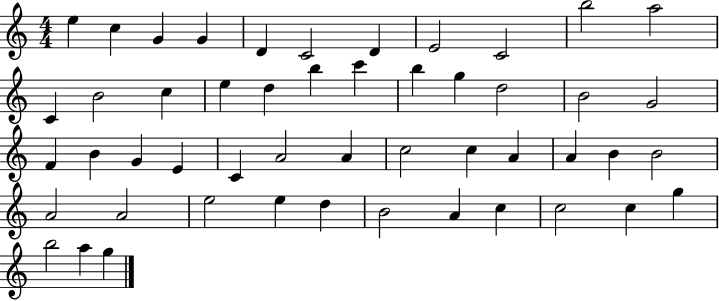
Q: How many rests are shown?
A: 0